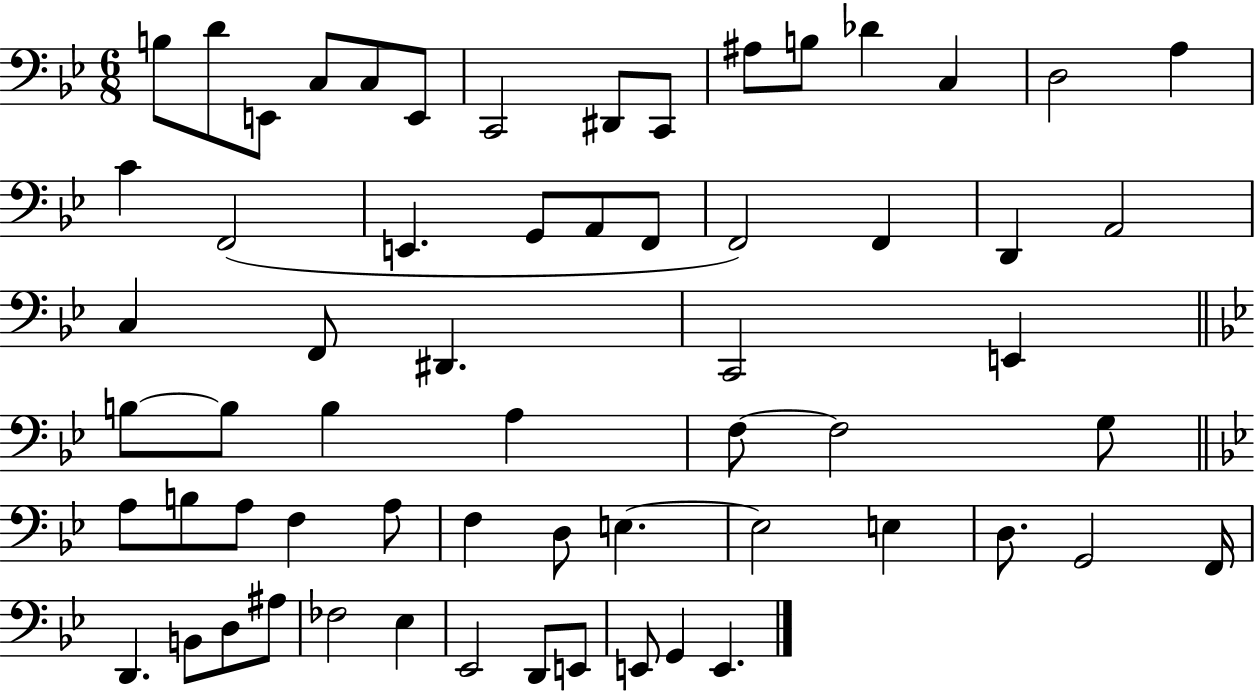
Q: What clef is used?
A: bass